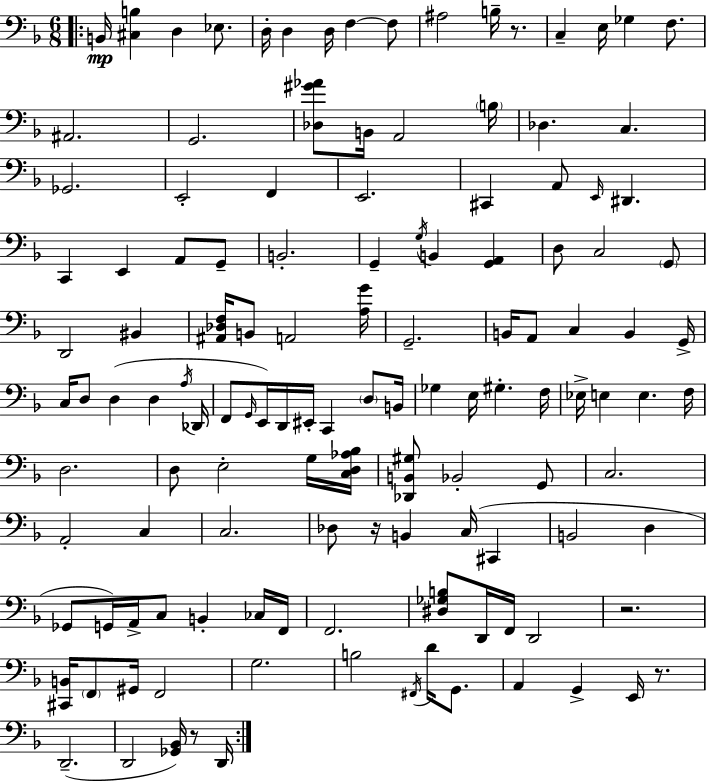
X:1
T:
M:6/8
L:1/8
K:Dm clef=bass
|: !mp!=B,,/2 [^C,=B,]2 D,2 _E,3/2 | .D,/2 D,2 D,/2 F,2- F, | ^A,4 !tenuto!=B,/2 z3/2 | !tenuto!C,2 E,/2 _G,2 F,3/2 |
^A,,6 | G,,6 | [_D,^G_A] =B,,/2 =A,,4 =B,/2 | _D,3 C,3 |
_G,,6 | .E,,4 F,,2 | E,,6 | ^C,,2 A,, {E,,/2} ^D,,3 |
C,,2 E,,2 A,, !tenuto!G,, | .=B,,6 | !tenuto!G,,2 {/G,/2} =B,,2 [G,,A,,]2 | D, C,4 G,, |
D,,4 ^B,,2 | [^A,,_D,F,]/2 =B,, =A,,4 [=A,G]/2 | !tenuto!G,,6 | =B,,/2 A,, C,2 =B,,2 !accent!G,,/2 |
C,/2 D, (D,2 D,2 {/A,/2} _D,,/2 | F,, {G,,/2} E,,/2) D,,/2 .^E,,/2 C,,2 D, =B,,/2 | _G,2 E,/2 .^G,3 F,/2 | !accent!_E,/2 =E,2 =E,3 F,/2 |
D,6 | D, .E,4 G,/2 [C,D,_A,B,]/2 | [_D,,=B,,^G,] ._B,,4 =G,, | C,6 |
.A,,4 C,2 | C,6 | _D, z/2 =B,,2 (C,/2 ^C,,2 | =B,,4 D,2 |
_G,, =G,,/2) !accent!A,,/2 C, .=B,,2 _C,/2 F,,/2 | F,,6 | [^D,_G,=B,] =D,,/2 F,,/2 =D,,4 | z6 |
[^C,,=B,,]/2 F,, ^G,,/2 F,,4 | G,6 | =B,4 {/^F,,/2} D/2 G,,3/2 | A,,2 !accent!G,,2 E,,/2 z3/2 |
(!tenuto!D,,6 | D,,4 [_G,,B,,]/2) z D,,/2 :|